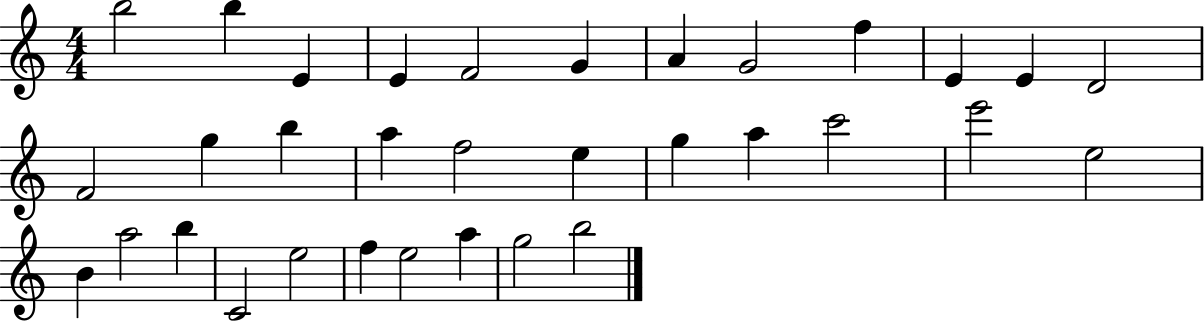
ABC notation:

X:1
T:
M:4/4
L:1/8
K:C
b4 b2 E2 | E2 F4 G2 | A2 G4 f2 | E2 E2 D4 |
F4 g2 b2 | a2 f4 e2 | g2 a2 c'4 | e'4 e4 |
B2 a4 b2 | C4 e4 | f2 e4 a2 | g4 b4 |]